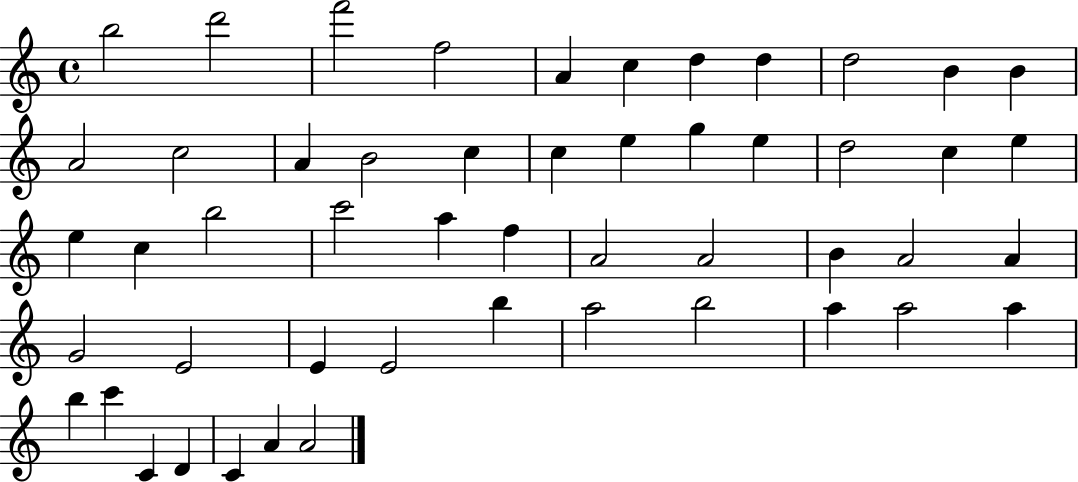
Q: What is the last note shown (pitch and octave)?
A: A4